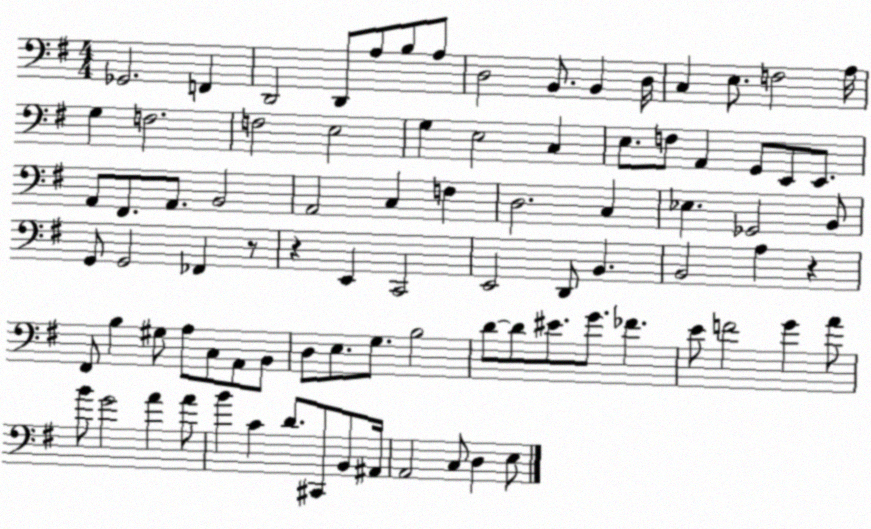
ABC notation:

X:1
T:
M:4/4
L:1/8
K:G clef=bass
_G,,6 =F,,2 | D,,4 D,, A, B, A, | D,4 B,,3/2 B,,2 D,/2 | C,2 E,3/2 =F,4 A,/2 |
G,2 =F,6 | =F,4 E,4 | G,2 E,4 C,2 | E,3/2 =F, A,,2 G,, E,, E,,3/2 |
A,, F,,3/2 A,,3/2 B,,4 | A,,4 C,2 =F,2 | D,6 C,2 | _E,3 _G,,4 B,, |
G,, G,,4 _F,,2 z | z2 E,,2 C,,4 | E,,4 D,, B,,3 | B,,4 A,2 z2 |
F,, B,2 ^G, A, C, A,, B,, | D, E,3/2 G,3/2 B,4 | D- D ^E3/2 G3/2 _F3 | E =F4 G2 A |
B G4 A2 A | B2 C2 D3/2 ^C,, B,, ^A,,/2 | A,,4 C, D,2 E, |]